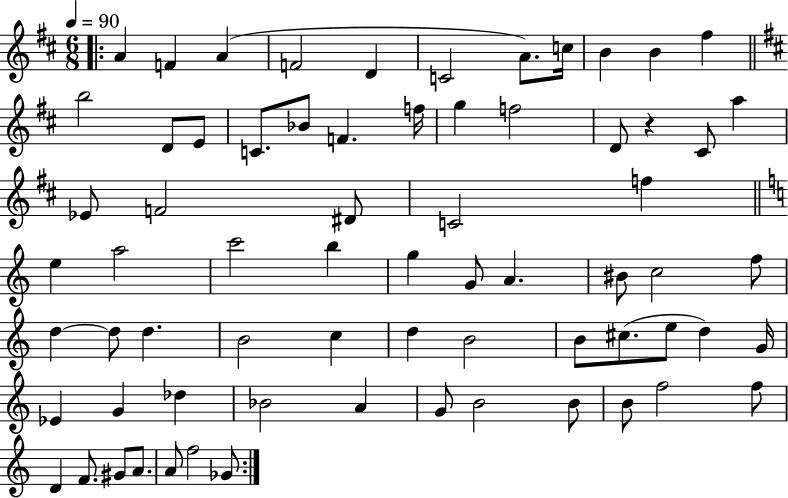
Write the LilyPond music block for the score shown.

{
  \clef treble
  \numericTimeSignature
  \time 6/8
  \key d \major
  \tempo 4 = 90
  \repeat volta 2 { \bar ".|:" a'4 f'4 a'4( | f'2 d'4 | c'2 a'8.) c''16 | b'4 b'4 fis''4 | \break \bar "||" \break \key d \major b''2 d'8 e'8 | c'8. bes'8 f'4. f''16 | g''4 f''2 | d'8 r4 cis'8 a''4 | \break ees'8 f'2 dis'8 | c'2 f''4 | \bar "||" \break \key c \major e''4 a''2 | c'''2 b''4 | g''4 g'8 a'4. | bis'8 c''2 f''8 | \break d''4~ d''8 d''4. | b'2 c''4 | d''4 b'2 | b'8 cis''8.( e''8 d''4) g'16 | \break ees'4 g'4 des''4 | bes'2 a'4 | g'8 b'2 b'8 | b'8 f''2 f''8 | \break d'4 f'8. gis'8 a'8. | a'8 f''2 ges'8 | }
}